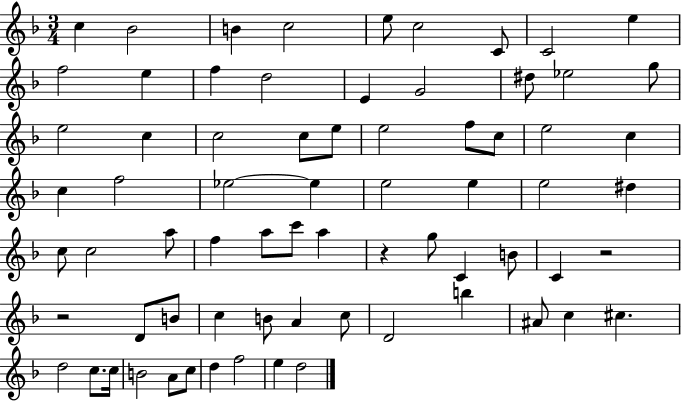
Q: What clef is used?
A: treble